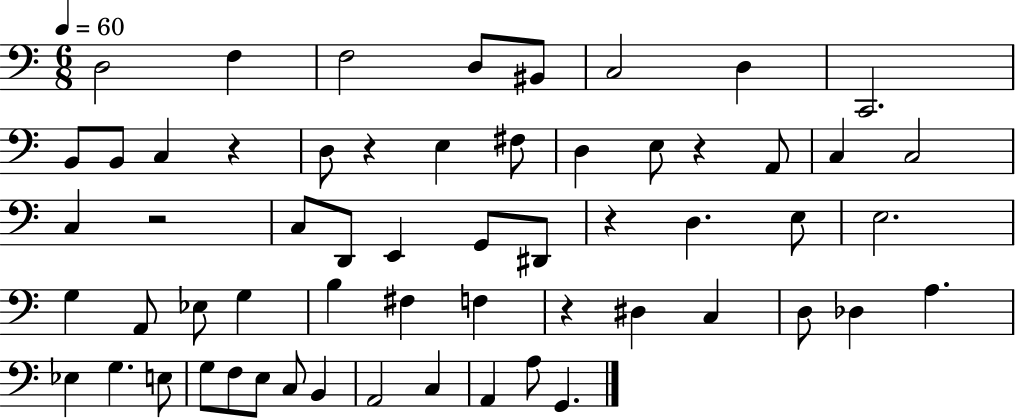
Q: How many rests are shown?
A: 6